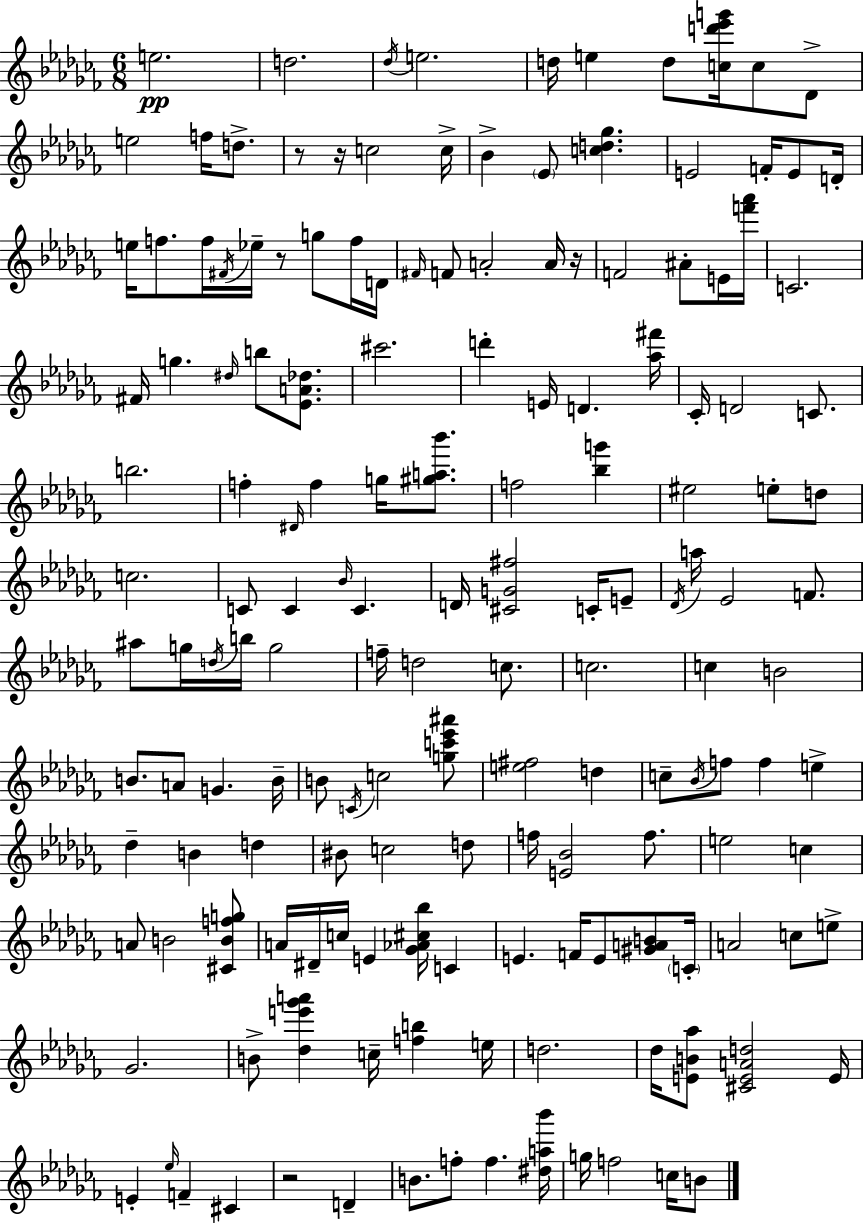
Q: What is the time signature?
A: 6/8